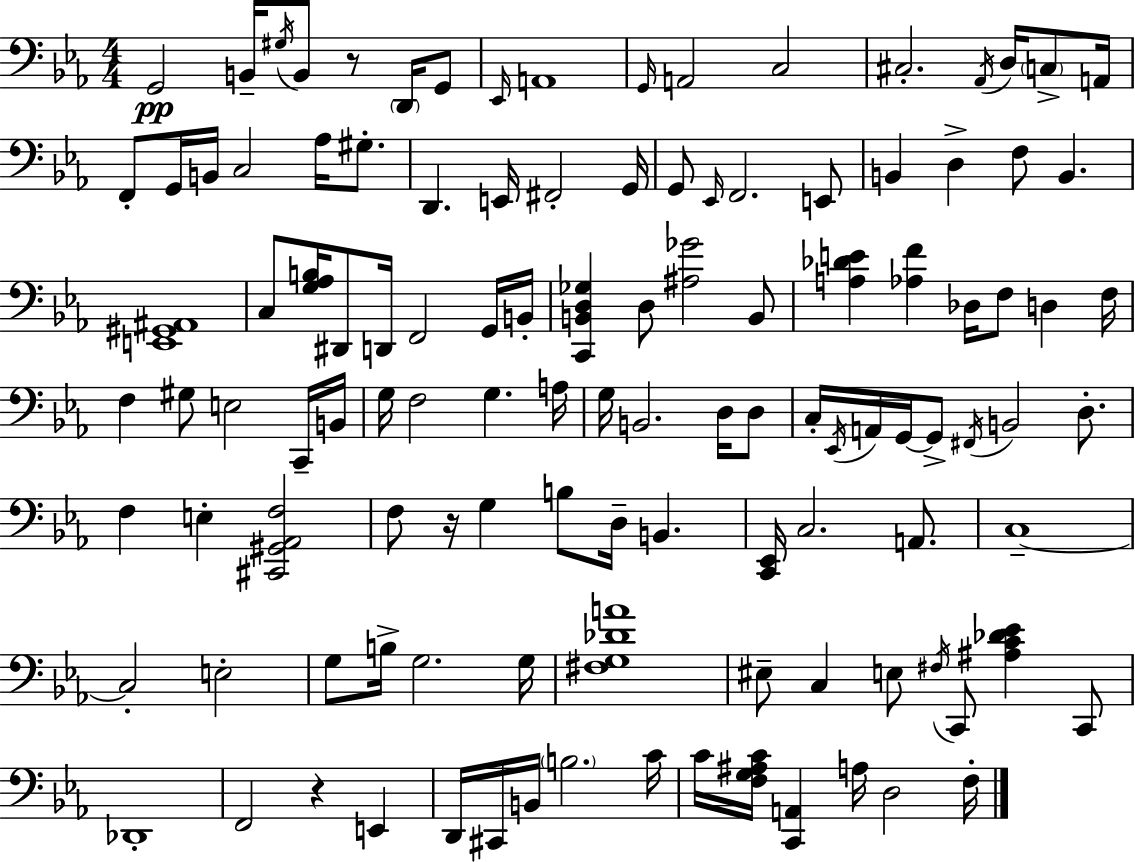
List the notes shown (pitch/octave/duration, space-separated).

G2/h B2/s {G#3/s} B2/e R/e D2/s G2/e {Eb2/s} A2/w {G2/s} A2/h C3/h C#3/h. {Ab2/s} D3/s C3/e A2/s F2/e G2/s B2/s C3/h Ab3/s G#3/e. D2/q. E2/s F#2/h G2/s G2/e {Eb2/s} F2/h. E2/e B2/q D3/q F3/e B2/q. [E2,G#2,A#2]/w C3/e [G3,Ab3,B3]/s D#2/e D2/s F2/h G2/s B2/s [C2,B2,D3,Gb3]/q D3/e [A#3,Gb4]/h B2/e [A3,Db4,E4]/q [Ab3,F4]/q Db3/s F3/e D3/q F3/s F3/q G#3/e E3/h C2/s B2/s G3/s F3/h G3/q. A3/s G3/s B2/h. D3/s D3/e C3/s {Eb2/s} A2/s G2/s G2/e {F#2/s} B2/h D3/e. F3/q E3/q [C#2,G#2,Ab2,F3]/h F3/e R/s G3/q B3/e D3/s B2/q. [C2,Eb2]/s C3/h. A2/e. C3/w C3/h E3/h G3/e B3/s G3/h. G3/s [F#3,G3,Db4,A4]/w E#3/e C3/q E3/e {F#3/s} C2/e [A#3,C4,Db4,Eb4]/q C2/e Db2/w F2/h R/q E2/q D2/s C#2/s B2/s B3/h. C4/s C4/s [F3,G3,A#3,C4]/s [C2,A2]/q A3/s D3/h F3/s